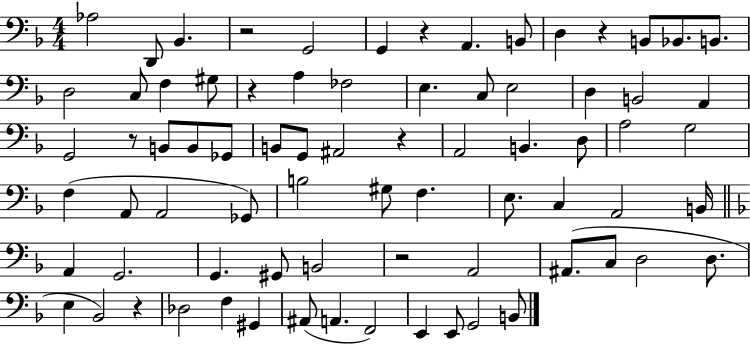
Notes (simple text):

Ab3/h D2/e Bb2/q. R/h G2/h G2/q R/q A2/q. B2/e D3/q R/q B2/e Bb2/e. B2/e. D3/h C3/e F3/q G#3/e R/q A3/q Fb3/h E3/q. C3/e E3/h D3/q B2/h A2/q G2/h R/e B2/e B2/e Gb2/e B2/e G2/e A#2/h R/q A2/h B2/q. D3/e A3/h G3/h F3/q A2/e A2/h Gb2/e B3/h G#3/e F3/q. E3/e. C3/q A2/h B2/s A2/q G2/h. G2/q. G#2/e B2/h R/h A2/h A#2/e. C3/e D3/h D3/e. E3/q Bb2/h R/q Db3/h F3/q G#2/q A#2/e A2/q. F2/h E2/q E2/e G2/h B2/e